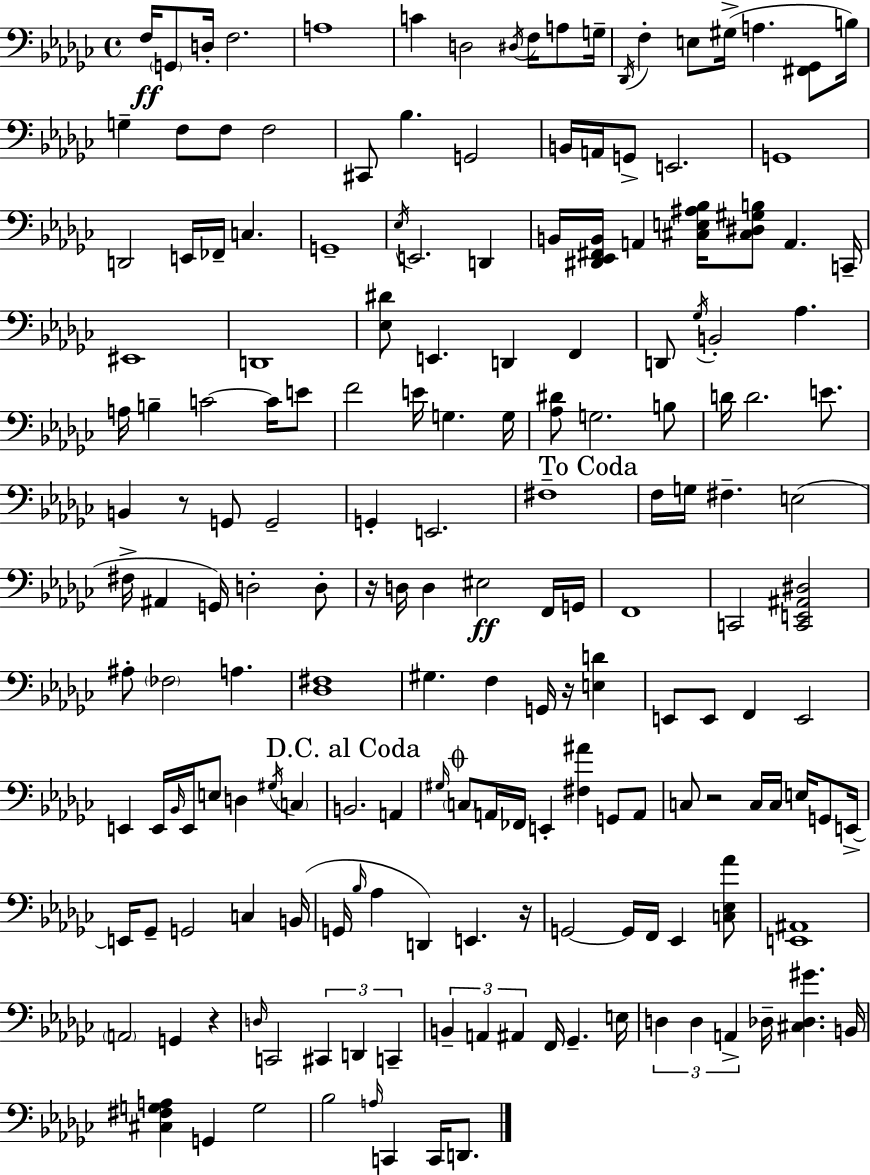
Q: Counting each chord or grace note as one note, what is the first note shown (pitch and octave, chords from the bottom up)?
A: F3